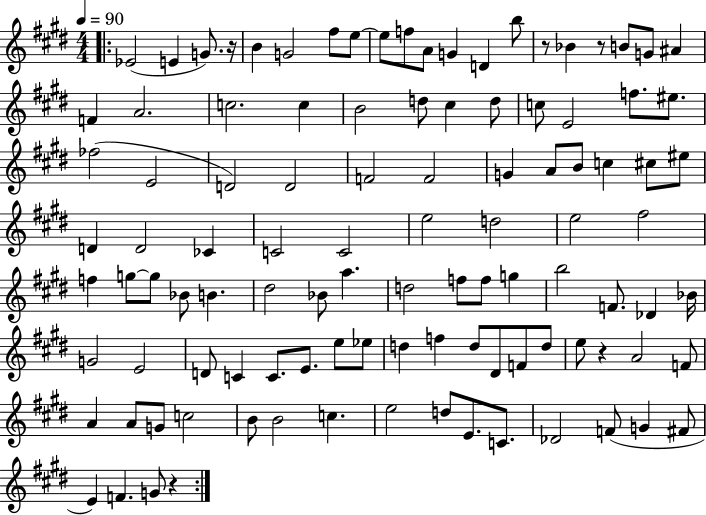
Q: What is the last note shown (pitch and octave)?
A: G4